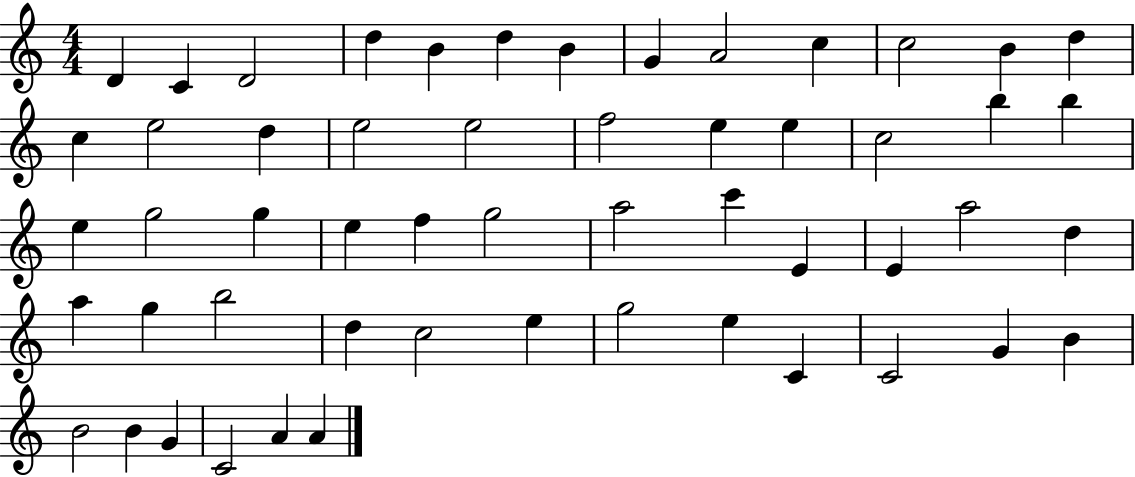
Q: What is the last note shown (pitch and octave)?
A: A4